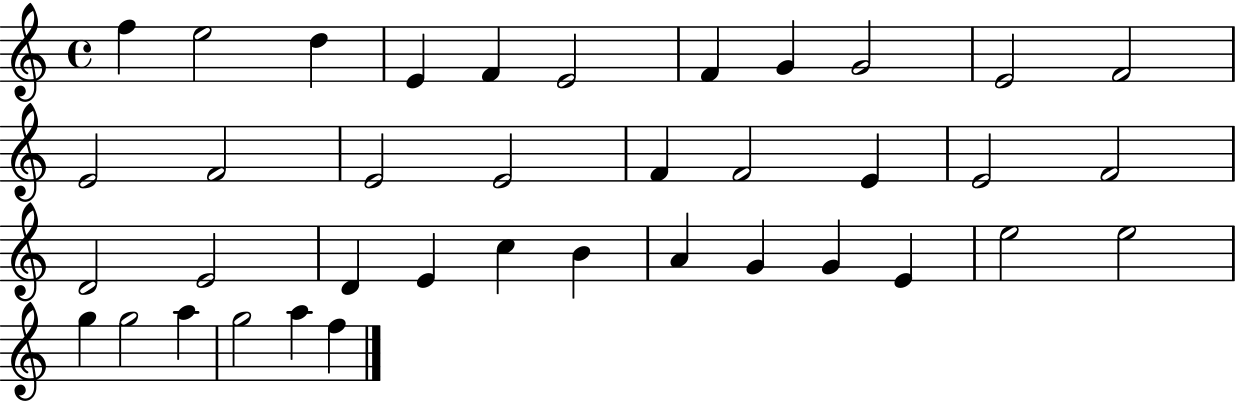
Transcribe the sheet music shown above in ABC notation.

X:1
T:
M:C
L:1/8
K:C
f2 e4 d2 | E2 F2 E4 | F2 G2 G4 | E4 F4 |
E4 F4 | E4 E4 | F2 F4 E2 | E4 F4 |
D4 E4 | D2 E2 c2 B2 | A2 G2 G2 E2 | e4 e4 |
g2 g4 a2 | g4 a2 f2 |]